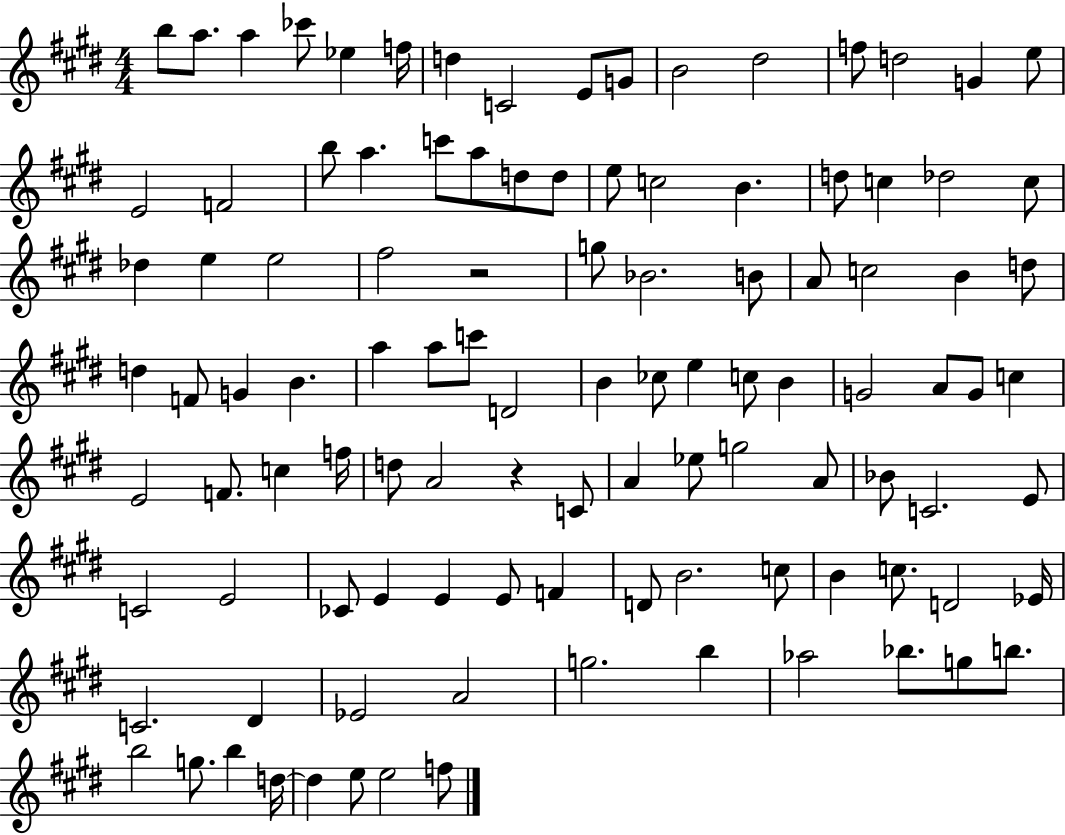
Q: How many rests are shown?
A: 2